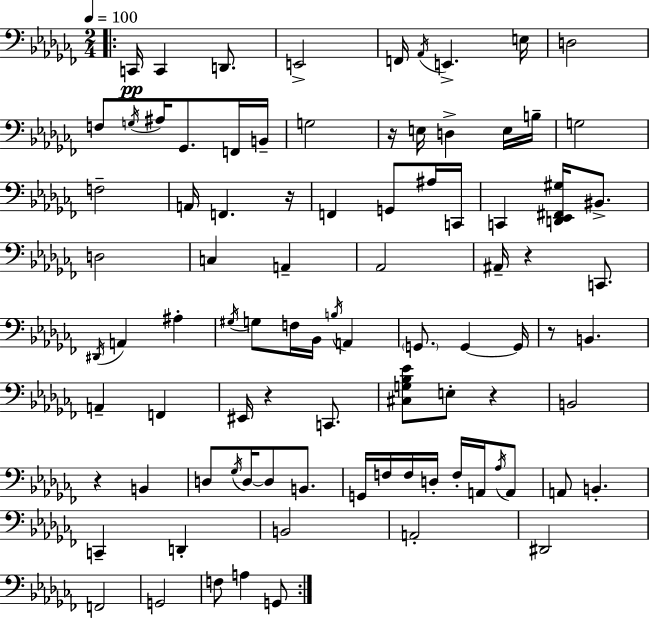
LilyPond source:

{
  \clef bass
  \numericTimeSignature
  \time 2/4
  \key aes \minor
  \tempo 4 = 100
  \repeat volta 2 { \bar ".|:" c,16\pp c,4 d,8. | e,2-> | f,16 \acciaccatura { aes,16 } e,4.-> e16 | d2 | \break f8 \acciaccatura { g16 } ais16 ges,8. f,16 b,16-- | g2 | r16 e16 d4-> e16 b16-- | g2 | \break f2-- | a,16 f,4. r16 | f,4 g,8 ais16 c,16 | c,4 <d, ees, fis, gis>16 bis,8.-> | \break d2 | c4 a,4-- | aes,2 | ais,16-- r4 c,8. | \break \acciaccatura { dis,16 } a,4 ais4-. | \acciaccatura { gis16 } g8 f16 bes,16 \acciaccatura { b16 } a,4 | \parenthesize g,8. g,4~ g,16 | r8 b,4. | \break a,4-- f,4 | eis,16 r4 c,8. | <cis g bes ees'>8 e8-. r4 | b,2 | \break r4 b,4 | d8 \acciaccatura { ges16 } d16~ d8 b,8. | g,16 f16 f16 d16-. f16-. a,16 \acciaccatura { aes16 } a,8 | a,8 b,4.-. | \break c,4-- d,4-. | b,2 | a,2-. | dis,2 | \break f,2 | g,2 | f8 a4 g,8 | }
}